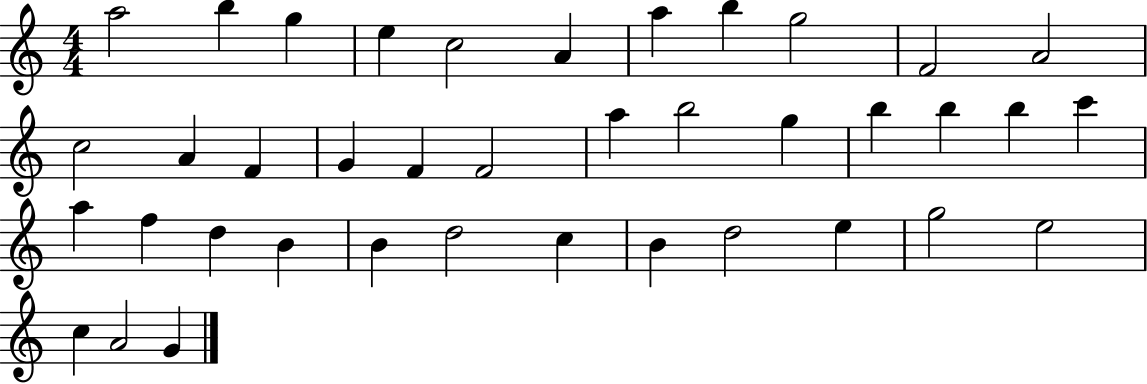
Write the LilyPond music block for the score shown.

{
  \clef treble
  \numericTimeSignature
  \time 4/4
  \key c \major
  a''2 b''4 g''4 | e''4 c''2 a'4 | a''4 b''4 g''2 | f'2 a'2 | \break c''2 a'4 f'4 | g'4 f'4 f'2 | a''4 b''2 g''4 | b''4 b''4 b''4 c'''4 | \break a''4 f''4 d''4 b'4 | b'4 d''2 c''4 | b'4 d''2 e''4 | g''2 e''2 | \break c''4 a'2 g'4 | \bar "|."
}